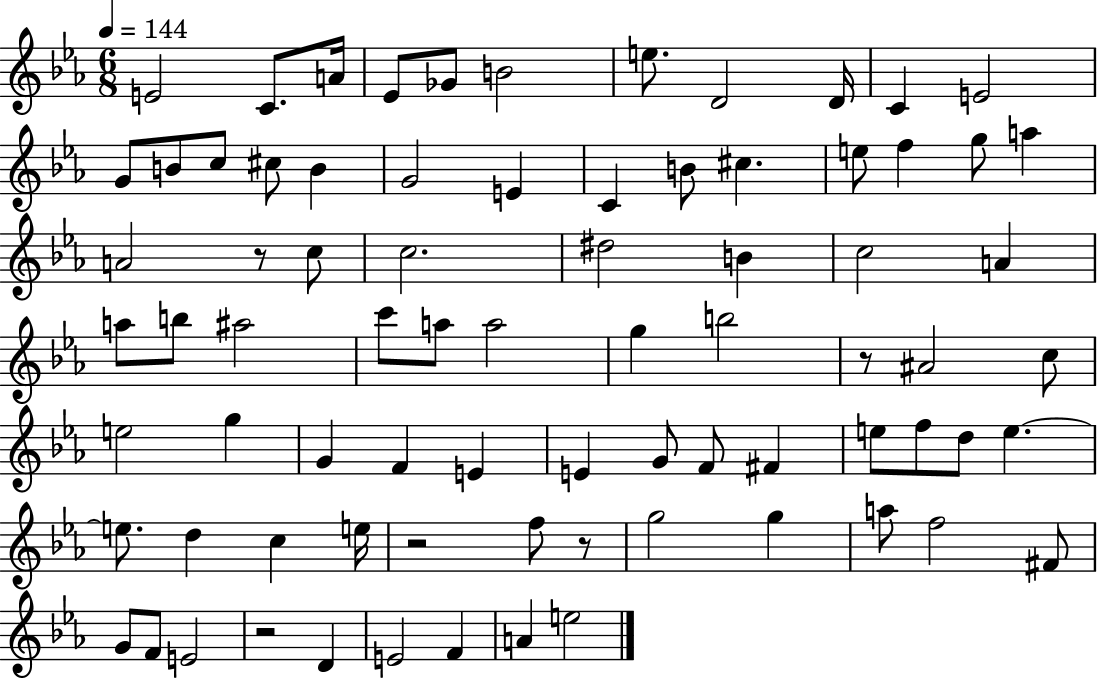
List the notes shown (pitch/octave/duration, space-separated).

E4/h C4/e. A4/s Eb4/e Gb4/e B4/h E5/e. D4/h D4/s C4/q E4/h G4/e B4/e C5/e C#5/e B4/q G4/h E4/q C4/q B4/e C#5/q. E5/e F5/q G5/e A5/q A4/h R/e C5/e C5/h. D#5/h B4/q C5/h A4/q A5/e B5/e A#5/h C6/e A5/e A5/h G5/q B5/h R/e A#4/h C5/e E5/h G5/q G4/q F4/q E4/q E4/q G4/e F4/e F#4/q E5/e F5/e D5/e E5/q. E5/e. D5/q C5/q E5/s R/h F5/e R/e G5/h G5/q A5/e F5/h F#4/e G4/e F4/e E4/h R/h D4/q E4/h F4/q A4/q E5/h